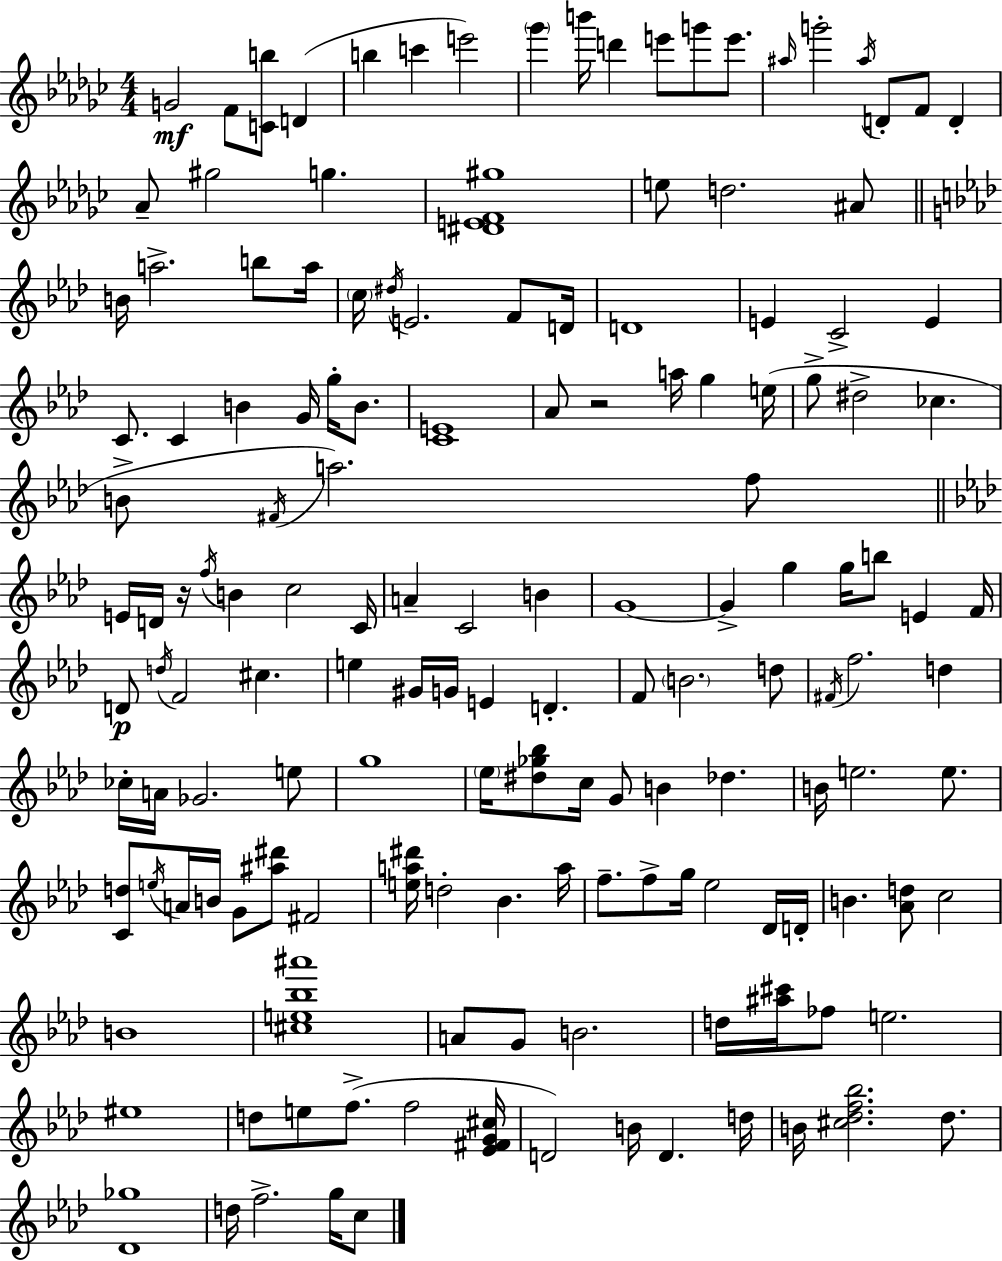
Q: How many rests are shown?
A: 2